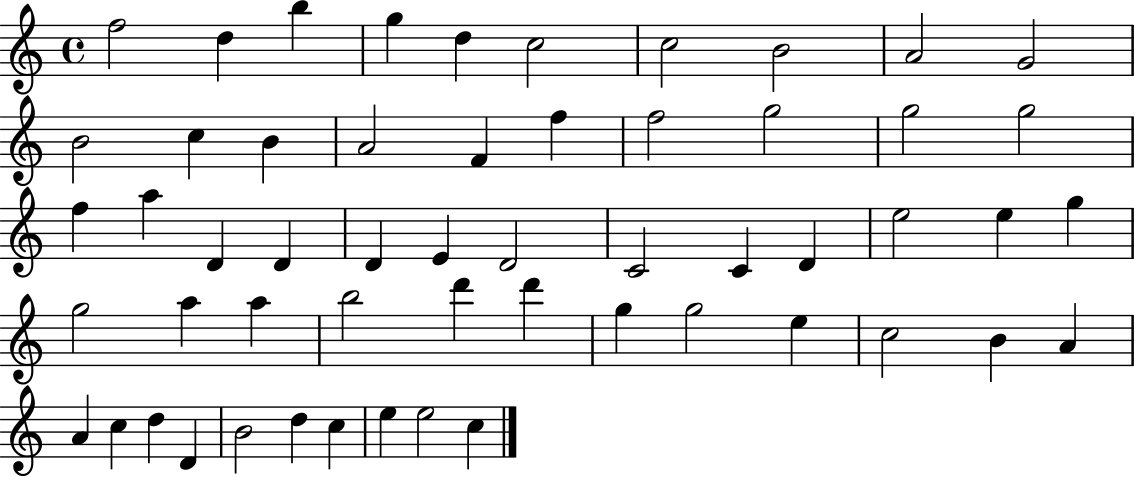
{
  \clef treble
  \time 4/4
  \defaultTimeSignature
  \key c \major
  f''2 d''4 b''4 | g''4 d''4 c''2 | c''2 b'2 | a'2 g'2 | \break b'2 c''4 b'4 | a'2 f'4 f''4 | f''2 g''2 | g''2 g''2 | \break f''4 a''4 d'4 d'4 | d'4 e'4 d'2 | c'2 c'4 d'4 | e''2 e''4 g''4 | \break g''2 a''4 a''4 | b''2 d'''4 d'''4 | g''4 g''2 e''4 | c''2 b'4 a'4 | \break a'4 c''4 d''4 d'4 | b'2 d''4 c''4 | e''4 e''2 c''4 | \bar "|."
}